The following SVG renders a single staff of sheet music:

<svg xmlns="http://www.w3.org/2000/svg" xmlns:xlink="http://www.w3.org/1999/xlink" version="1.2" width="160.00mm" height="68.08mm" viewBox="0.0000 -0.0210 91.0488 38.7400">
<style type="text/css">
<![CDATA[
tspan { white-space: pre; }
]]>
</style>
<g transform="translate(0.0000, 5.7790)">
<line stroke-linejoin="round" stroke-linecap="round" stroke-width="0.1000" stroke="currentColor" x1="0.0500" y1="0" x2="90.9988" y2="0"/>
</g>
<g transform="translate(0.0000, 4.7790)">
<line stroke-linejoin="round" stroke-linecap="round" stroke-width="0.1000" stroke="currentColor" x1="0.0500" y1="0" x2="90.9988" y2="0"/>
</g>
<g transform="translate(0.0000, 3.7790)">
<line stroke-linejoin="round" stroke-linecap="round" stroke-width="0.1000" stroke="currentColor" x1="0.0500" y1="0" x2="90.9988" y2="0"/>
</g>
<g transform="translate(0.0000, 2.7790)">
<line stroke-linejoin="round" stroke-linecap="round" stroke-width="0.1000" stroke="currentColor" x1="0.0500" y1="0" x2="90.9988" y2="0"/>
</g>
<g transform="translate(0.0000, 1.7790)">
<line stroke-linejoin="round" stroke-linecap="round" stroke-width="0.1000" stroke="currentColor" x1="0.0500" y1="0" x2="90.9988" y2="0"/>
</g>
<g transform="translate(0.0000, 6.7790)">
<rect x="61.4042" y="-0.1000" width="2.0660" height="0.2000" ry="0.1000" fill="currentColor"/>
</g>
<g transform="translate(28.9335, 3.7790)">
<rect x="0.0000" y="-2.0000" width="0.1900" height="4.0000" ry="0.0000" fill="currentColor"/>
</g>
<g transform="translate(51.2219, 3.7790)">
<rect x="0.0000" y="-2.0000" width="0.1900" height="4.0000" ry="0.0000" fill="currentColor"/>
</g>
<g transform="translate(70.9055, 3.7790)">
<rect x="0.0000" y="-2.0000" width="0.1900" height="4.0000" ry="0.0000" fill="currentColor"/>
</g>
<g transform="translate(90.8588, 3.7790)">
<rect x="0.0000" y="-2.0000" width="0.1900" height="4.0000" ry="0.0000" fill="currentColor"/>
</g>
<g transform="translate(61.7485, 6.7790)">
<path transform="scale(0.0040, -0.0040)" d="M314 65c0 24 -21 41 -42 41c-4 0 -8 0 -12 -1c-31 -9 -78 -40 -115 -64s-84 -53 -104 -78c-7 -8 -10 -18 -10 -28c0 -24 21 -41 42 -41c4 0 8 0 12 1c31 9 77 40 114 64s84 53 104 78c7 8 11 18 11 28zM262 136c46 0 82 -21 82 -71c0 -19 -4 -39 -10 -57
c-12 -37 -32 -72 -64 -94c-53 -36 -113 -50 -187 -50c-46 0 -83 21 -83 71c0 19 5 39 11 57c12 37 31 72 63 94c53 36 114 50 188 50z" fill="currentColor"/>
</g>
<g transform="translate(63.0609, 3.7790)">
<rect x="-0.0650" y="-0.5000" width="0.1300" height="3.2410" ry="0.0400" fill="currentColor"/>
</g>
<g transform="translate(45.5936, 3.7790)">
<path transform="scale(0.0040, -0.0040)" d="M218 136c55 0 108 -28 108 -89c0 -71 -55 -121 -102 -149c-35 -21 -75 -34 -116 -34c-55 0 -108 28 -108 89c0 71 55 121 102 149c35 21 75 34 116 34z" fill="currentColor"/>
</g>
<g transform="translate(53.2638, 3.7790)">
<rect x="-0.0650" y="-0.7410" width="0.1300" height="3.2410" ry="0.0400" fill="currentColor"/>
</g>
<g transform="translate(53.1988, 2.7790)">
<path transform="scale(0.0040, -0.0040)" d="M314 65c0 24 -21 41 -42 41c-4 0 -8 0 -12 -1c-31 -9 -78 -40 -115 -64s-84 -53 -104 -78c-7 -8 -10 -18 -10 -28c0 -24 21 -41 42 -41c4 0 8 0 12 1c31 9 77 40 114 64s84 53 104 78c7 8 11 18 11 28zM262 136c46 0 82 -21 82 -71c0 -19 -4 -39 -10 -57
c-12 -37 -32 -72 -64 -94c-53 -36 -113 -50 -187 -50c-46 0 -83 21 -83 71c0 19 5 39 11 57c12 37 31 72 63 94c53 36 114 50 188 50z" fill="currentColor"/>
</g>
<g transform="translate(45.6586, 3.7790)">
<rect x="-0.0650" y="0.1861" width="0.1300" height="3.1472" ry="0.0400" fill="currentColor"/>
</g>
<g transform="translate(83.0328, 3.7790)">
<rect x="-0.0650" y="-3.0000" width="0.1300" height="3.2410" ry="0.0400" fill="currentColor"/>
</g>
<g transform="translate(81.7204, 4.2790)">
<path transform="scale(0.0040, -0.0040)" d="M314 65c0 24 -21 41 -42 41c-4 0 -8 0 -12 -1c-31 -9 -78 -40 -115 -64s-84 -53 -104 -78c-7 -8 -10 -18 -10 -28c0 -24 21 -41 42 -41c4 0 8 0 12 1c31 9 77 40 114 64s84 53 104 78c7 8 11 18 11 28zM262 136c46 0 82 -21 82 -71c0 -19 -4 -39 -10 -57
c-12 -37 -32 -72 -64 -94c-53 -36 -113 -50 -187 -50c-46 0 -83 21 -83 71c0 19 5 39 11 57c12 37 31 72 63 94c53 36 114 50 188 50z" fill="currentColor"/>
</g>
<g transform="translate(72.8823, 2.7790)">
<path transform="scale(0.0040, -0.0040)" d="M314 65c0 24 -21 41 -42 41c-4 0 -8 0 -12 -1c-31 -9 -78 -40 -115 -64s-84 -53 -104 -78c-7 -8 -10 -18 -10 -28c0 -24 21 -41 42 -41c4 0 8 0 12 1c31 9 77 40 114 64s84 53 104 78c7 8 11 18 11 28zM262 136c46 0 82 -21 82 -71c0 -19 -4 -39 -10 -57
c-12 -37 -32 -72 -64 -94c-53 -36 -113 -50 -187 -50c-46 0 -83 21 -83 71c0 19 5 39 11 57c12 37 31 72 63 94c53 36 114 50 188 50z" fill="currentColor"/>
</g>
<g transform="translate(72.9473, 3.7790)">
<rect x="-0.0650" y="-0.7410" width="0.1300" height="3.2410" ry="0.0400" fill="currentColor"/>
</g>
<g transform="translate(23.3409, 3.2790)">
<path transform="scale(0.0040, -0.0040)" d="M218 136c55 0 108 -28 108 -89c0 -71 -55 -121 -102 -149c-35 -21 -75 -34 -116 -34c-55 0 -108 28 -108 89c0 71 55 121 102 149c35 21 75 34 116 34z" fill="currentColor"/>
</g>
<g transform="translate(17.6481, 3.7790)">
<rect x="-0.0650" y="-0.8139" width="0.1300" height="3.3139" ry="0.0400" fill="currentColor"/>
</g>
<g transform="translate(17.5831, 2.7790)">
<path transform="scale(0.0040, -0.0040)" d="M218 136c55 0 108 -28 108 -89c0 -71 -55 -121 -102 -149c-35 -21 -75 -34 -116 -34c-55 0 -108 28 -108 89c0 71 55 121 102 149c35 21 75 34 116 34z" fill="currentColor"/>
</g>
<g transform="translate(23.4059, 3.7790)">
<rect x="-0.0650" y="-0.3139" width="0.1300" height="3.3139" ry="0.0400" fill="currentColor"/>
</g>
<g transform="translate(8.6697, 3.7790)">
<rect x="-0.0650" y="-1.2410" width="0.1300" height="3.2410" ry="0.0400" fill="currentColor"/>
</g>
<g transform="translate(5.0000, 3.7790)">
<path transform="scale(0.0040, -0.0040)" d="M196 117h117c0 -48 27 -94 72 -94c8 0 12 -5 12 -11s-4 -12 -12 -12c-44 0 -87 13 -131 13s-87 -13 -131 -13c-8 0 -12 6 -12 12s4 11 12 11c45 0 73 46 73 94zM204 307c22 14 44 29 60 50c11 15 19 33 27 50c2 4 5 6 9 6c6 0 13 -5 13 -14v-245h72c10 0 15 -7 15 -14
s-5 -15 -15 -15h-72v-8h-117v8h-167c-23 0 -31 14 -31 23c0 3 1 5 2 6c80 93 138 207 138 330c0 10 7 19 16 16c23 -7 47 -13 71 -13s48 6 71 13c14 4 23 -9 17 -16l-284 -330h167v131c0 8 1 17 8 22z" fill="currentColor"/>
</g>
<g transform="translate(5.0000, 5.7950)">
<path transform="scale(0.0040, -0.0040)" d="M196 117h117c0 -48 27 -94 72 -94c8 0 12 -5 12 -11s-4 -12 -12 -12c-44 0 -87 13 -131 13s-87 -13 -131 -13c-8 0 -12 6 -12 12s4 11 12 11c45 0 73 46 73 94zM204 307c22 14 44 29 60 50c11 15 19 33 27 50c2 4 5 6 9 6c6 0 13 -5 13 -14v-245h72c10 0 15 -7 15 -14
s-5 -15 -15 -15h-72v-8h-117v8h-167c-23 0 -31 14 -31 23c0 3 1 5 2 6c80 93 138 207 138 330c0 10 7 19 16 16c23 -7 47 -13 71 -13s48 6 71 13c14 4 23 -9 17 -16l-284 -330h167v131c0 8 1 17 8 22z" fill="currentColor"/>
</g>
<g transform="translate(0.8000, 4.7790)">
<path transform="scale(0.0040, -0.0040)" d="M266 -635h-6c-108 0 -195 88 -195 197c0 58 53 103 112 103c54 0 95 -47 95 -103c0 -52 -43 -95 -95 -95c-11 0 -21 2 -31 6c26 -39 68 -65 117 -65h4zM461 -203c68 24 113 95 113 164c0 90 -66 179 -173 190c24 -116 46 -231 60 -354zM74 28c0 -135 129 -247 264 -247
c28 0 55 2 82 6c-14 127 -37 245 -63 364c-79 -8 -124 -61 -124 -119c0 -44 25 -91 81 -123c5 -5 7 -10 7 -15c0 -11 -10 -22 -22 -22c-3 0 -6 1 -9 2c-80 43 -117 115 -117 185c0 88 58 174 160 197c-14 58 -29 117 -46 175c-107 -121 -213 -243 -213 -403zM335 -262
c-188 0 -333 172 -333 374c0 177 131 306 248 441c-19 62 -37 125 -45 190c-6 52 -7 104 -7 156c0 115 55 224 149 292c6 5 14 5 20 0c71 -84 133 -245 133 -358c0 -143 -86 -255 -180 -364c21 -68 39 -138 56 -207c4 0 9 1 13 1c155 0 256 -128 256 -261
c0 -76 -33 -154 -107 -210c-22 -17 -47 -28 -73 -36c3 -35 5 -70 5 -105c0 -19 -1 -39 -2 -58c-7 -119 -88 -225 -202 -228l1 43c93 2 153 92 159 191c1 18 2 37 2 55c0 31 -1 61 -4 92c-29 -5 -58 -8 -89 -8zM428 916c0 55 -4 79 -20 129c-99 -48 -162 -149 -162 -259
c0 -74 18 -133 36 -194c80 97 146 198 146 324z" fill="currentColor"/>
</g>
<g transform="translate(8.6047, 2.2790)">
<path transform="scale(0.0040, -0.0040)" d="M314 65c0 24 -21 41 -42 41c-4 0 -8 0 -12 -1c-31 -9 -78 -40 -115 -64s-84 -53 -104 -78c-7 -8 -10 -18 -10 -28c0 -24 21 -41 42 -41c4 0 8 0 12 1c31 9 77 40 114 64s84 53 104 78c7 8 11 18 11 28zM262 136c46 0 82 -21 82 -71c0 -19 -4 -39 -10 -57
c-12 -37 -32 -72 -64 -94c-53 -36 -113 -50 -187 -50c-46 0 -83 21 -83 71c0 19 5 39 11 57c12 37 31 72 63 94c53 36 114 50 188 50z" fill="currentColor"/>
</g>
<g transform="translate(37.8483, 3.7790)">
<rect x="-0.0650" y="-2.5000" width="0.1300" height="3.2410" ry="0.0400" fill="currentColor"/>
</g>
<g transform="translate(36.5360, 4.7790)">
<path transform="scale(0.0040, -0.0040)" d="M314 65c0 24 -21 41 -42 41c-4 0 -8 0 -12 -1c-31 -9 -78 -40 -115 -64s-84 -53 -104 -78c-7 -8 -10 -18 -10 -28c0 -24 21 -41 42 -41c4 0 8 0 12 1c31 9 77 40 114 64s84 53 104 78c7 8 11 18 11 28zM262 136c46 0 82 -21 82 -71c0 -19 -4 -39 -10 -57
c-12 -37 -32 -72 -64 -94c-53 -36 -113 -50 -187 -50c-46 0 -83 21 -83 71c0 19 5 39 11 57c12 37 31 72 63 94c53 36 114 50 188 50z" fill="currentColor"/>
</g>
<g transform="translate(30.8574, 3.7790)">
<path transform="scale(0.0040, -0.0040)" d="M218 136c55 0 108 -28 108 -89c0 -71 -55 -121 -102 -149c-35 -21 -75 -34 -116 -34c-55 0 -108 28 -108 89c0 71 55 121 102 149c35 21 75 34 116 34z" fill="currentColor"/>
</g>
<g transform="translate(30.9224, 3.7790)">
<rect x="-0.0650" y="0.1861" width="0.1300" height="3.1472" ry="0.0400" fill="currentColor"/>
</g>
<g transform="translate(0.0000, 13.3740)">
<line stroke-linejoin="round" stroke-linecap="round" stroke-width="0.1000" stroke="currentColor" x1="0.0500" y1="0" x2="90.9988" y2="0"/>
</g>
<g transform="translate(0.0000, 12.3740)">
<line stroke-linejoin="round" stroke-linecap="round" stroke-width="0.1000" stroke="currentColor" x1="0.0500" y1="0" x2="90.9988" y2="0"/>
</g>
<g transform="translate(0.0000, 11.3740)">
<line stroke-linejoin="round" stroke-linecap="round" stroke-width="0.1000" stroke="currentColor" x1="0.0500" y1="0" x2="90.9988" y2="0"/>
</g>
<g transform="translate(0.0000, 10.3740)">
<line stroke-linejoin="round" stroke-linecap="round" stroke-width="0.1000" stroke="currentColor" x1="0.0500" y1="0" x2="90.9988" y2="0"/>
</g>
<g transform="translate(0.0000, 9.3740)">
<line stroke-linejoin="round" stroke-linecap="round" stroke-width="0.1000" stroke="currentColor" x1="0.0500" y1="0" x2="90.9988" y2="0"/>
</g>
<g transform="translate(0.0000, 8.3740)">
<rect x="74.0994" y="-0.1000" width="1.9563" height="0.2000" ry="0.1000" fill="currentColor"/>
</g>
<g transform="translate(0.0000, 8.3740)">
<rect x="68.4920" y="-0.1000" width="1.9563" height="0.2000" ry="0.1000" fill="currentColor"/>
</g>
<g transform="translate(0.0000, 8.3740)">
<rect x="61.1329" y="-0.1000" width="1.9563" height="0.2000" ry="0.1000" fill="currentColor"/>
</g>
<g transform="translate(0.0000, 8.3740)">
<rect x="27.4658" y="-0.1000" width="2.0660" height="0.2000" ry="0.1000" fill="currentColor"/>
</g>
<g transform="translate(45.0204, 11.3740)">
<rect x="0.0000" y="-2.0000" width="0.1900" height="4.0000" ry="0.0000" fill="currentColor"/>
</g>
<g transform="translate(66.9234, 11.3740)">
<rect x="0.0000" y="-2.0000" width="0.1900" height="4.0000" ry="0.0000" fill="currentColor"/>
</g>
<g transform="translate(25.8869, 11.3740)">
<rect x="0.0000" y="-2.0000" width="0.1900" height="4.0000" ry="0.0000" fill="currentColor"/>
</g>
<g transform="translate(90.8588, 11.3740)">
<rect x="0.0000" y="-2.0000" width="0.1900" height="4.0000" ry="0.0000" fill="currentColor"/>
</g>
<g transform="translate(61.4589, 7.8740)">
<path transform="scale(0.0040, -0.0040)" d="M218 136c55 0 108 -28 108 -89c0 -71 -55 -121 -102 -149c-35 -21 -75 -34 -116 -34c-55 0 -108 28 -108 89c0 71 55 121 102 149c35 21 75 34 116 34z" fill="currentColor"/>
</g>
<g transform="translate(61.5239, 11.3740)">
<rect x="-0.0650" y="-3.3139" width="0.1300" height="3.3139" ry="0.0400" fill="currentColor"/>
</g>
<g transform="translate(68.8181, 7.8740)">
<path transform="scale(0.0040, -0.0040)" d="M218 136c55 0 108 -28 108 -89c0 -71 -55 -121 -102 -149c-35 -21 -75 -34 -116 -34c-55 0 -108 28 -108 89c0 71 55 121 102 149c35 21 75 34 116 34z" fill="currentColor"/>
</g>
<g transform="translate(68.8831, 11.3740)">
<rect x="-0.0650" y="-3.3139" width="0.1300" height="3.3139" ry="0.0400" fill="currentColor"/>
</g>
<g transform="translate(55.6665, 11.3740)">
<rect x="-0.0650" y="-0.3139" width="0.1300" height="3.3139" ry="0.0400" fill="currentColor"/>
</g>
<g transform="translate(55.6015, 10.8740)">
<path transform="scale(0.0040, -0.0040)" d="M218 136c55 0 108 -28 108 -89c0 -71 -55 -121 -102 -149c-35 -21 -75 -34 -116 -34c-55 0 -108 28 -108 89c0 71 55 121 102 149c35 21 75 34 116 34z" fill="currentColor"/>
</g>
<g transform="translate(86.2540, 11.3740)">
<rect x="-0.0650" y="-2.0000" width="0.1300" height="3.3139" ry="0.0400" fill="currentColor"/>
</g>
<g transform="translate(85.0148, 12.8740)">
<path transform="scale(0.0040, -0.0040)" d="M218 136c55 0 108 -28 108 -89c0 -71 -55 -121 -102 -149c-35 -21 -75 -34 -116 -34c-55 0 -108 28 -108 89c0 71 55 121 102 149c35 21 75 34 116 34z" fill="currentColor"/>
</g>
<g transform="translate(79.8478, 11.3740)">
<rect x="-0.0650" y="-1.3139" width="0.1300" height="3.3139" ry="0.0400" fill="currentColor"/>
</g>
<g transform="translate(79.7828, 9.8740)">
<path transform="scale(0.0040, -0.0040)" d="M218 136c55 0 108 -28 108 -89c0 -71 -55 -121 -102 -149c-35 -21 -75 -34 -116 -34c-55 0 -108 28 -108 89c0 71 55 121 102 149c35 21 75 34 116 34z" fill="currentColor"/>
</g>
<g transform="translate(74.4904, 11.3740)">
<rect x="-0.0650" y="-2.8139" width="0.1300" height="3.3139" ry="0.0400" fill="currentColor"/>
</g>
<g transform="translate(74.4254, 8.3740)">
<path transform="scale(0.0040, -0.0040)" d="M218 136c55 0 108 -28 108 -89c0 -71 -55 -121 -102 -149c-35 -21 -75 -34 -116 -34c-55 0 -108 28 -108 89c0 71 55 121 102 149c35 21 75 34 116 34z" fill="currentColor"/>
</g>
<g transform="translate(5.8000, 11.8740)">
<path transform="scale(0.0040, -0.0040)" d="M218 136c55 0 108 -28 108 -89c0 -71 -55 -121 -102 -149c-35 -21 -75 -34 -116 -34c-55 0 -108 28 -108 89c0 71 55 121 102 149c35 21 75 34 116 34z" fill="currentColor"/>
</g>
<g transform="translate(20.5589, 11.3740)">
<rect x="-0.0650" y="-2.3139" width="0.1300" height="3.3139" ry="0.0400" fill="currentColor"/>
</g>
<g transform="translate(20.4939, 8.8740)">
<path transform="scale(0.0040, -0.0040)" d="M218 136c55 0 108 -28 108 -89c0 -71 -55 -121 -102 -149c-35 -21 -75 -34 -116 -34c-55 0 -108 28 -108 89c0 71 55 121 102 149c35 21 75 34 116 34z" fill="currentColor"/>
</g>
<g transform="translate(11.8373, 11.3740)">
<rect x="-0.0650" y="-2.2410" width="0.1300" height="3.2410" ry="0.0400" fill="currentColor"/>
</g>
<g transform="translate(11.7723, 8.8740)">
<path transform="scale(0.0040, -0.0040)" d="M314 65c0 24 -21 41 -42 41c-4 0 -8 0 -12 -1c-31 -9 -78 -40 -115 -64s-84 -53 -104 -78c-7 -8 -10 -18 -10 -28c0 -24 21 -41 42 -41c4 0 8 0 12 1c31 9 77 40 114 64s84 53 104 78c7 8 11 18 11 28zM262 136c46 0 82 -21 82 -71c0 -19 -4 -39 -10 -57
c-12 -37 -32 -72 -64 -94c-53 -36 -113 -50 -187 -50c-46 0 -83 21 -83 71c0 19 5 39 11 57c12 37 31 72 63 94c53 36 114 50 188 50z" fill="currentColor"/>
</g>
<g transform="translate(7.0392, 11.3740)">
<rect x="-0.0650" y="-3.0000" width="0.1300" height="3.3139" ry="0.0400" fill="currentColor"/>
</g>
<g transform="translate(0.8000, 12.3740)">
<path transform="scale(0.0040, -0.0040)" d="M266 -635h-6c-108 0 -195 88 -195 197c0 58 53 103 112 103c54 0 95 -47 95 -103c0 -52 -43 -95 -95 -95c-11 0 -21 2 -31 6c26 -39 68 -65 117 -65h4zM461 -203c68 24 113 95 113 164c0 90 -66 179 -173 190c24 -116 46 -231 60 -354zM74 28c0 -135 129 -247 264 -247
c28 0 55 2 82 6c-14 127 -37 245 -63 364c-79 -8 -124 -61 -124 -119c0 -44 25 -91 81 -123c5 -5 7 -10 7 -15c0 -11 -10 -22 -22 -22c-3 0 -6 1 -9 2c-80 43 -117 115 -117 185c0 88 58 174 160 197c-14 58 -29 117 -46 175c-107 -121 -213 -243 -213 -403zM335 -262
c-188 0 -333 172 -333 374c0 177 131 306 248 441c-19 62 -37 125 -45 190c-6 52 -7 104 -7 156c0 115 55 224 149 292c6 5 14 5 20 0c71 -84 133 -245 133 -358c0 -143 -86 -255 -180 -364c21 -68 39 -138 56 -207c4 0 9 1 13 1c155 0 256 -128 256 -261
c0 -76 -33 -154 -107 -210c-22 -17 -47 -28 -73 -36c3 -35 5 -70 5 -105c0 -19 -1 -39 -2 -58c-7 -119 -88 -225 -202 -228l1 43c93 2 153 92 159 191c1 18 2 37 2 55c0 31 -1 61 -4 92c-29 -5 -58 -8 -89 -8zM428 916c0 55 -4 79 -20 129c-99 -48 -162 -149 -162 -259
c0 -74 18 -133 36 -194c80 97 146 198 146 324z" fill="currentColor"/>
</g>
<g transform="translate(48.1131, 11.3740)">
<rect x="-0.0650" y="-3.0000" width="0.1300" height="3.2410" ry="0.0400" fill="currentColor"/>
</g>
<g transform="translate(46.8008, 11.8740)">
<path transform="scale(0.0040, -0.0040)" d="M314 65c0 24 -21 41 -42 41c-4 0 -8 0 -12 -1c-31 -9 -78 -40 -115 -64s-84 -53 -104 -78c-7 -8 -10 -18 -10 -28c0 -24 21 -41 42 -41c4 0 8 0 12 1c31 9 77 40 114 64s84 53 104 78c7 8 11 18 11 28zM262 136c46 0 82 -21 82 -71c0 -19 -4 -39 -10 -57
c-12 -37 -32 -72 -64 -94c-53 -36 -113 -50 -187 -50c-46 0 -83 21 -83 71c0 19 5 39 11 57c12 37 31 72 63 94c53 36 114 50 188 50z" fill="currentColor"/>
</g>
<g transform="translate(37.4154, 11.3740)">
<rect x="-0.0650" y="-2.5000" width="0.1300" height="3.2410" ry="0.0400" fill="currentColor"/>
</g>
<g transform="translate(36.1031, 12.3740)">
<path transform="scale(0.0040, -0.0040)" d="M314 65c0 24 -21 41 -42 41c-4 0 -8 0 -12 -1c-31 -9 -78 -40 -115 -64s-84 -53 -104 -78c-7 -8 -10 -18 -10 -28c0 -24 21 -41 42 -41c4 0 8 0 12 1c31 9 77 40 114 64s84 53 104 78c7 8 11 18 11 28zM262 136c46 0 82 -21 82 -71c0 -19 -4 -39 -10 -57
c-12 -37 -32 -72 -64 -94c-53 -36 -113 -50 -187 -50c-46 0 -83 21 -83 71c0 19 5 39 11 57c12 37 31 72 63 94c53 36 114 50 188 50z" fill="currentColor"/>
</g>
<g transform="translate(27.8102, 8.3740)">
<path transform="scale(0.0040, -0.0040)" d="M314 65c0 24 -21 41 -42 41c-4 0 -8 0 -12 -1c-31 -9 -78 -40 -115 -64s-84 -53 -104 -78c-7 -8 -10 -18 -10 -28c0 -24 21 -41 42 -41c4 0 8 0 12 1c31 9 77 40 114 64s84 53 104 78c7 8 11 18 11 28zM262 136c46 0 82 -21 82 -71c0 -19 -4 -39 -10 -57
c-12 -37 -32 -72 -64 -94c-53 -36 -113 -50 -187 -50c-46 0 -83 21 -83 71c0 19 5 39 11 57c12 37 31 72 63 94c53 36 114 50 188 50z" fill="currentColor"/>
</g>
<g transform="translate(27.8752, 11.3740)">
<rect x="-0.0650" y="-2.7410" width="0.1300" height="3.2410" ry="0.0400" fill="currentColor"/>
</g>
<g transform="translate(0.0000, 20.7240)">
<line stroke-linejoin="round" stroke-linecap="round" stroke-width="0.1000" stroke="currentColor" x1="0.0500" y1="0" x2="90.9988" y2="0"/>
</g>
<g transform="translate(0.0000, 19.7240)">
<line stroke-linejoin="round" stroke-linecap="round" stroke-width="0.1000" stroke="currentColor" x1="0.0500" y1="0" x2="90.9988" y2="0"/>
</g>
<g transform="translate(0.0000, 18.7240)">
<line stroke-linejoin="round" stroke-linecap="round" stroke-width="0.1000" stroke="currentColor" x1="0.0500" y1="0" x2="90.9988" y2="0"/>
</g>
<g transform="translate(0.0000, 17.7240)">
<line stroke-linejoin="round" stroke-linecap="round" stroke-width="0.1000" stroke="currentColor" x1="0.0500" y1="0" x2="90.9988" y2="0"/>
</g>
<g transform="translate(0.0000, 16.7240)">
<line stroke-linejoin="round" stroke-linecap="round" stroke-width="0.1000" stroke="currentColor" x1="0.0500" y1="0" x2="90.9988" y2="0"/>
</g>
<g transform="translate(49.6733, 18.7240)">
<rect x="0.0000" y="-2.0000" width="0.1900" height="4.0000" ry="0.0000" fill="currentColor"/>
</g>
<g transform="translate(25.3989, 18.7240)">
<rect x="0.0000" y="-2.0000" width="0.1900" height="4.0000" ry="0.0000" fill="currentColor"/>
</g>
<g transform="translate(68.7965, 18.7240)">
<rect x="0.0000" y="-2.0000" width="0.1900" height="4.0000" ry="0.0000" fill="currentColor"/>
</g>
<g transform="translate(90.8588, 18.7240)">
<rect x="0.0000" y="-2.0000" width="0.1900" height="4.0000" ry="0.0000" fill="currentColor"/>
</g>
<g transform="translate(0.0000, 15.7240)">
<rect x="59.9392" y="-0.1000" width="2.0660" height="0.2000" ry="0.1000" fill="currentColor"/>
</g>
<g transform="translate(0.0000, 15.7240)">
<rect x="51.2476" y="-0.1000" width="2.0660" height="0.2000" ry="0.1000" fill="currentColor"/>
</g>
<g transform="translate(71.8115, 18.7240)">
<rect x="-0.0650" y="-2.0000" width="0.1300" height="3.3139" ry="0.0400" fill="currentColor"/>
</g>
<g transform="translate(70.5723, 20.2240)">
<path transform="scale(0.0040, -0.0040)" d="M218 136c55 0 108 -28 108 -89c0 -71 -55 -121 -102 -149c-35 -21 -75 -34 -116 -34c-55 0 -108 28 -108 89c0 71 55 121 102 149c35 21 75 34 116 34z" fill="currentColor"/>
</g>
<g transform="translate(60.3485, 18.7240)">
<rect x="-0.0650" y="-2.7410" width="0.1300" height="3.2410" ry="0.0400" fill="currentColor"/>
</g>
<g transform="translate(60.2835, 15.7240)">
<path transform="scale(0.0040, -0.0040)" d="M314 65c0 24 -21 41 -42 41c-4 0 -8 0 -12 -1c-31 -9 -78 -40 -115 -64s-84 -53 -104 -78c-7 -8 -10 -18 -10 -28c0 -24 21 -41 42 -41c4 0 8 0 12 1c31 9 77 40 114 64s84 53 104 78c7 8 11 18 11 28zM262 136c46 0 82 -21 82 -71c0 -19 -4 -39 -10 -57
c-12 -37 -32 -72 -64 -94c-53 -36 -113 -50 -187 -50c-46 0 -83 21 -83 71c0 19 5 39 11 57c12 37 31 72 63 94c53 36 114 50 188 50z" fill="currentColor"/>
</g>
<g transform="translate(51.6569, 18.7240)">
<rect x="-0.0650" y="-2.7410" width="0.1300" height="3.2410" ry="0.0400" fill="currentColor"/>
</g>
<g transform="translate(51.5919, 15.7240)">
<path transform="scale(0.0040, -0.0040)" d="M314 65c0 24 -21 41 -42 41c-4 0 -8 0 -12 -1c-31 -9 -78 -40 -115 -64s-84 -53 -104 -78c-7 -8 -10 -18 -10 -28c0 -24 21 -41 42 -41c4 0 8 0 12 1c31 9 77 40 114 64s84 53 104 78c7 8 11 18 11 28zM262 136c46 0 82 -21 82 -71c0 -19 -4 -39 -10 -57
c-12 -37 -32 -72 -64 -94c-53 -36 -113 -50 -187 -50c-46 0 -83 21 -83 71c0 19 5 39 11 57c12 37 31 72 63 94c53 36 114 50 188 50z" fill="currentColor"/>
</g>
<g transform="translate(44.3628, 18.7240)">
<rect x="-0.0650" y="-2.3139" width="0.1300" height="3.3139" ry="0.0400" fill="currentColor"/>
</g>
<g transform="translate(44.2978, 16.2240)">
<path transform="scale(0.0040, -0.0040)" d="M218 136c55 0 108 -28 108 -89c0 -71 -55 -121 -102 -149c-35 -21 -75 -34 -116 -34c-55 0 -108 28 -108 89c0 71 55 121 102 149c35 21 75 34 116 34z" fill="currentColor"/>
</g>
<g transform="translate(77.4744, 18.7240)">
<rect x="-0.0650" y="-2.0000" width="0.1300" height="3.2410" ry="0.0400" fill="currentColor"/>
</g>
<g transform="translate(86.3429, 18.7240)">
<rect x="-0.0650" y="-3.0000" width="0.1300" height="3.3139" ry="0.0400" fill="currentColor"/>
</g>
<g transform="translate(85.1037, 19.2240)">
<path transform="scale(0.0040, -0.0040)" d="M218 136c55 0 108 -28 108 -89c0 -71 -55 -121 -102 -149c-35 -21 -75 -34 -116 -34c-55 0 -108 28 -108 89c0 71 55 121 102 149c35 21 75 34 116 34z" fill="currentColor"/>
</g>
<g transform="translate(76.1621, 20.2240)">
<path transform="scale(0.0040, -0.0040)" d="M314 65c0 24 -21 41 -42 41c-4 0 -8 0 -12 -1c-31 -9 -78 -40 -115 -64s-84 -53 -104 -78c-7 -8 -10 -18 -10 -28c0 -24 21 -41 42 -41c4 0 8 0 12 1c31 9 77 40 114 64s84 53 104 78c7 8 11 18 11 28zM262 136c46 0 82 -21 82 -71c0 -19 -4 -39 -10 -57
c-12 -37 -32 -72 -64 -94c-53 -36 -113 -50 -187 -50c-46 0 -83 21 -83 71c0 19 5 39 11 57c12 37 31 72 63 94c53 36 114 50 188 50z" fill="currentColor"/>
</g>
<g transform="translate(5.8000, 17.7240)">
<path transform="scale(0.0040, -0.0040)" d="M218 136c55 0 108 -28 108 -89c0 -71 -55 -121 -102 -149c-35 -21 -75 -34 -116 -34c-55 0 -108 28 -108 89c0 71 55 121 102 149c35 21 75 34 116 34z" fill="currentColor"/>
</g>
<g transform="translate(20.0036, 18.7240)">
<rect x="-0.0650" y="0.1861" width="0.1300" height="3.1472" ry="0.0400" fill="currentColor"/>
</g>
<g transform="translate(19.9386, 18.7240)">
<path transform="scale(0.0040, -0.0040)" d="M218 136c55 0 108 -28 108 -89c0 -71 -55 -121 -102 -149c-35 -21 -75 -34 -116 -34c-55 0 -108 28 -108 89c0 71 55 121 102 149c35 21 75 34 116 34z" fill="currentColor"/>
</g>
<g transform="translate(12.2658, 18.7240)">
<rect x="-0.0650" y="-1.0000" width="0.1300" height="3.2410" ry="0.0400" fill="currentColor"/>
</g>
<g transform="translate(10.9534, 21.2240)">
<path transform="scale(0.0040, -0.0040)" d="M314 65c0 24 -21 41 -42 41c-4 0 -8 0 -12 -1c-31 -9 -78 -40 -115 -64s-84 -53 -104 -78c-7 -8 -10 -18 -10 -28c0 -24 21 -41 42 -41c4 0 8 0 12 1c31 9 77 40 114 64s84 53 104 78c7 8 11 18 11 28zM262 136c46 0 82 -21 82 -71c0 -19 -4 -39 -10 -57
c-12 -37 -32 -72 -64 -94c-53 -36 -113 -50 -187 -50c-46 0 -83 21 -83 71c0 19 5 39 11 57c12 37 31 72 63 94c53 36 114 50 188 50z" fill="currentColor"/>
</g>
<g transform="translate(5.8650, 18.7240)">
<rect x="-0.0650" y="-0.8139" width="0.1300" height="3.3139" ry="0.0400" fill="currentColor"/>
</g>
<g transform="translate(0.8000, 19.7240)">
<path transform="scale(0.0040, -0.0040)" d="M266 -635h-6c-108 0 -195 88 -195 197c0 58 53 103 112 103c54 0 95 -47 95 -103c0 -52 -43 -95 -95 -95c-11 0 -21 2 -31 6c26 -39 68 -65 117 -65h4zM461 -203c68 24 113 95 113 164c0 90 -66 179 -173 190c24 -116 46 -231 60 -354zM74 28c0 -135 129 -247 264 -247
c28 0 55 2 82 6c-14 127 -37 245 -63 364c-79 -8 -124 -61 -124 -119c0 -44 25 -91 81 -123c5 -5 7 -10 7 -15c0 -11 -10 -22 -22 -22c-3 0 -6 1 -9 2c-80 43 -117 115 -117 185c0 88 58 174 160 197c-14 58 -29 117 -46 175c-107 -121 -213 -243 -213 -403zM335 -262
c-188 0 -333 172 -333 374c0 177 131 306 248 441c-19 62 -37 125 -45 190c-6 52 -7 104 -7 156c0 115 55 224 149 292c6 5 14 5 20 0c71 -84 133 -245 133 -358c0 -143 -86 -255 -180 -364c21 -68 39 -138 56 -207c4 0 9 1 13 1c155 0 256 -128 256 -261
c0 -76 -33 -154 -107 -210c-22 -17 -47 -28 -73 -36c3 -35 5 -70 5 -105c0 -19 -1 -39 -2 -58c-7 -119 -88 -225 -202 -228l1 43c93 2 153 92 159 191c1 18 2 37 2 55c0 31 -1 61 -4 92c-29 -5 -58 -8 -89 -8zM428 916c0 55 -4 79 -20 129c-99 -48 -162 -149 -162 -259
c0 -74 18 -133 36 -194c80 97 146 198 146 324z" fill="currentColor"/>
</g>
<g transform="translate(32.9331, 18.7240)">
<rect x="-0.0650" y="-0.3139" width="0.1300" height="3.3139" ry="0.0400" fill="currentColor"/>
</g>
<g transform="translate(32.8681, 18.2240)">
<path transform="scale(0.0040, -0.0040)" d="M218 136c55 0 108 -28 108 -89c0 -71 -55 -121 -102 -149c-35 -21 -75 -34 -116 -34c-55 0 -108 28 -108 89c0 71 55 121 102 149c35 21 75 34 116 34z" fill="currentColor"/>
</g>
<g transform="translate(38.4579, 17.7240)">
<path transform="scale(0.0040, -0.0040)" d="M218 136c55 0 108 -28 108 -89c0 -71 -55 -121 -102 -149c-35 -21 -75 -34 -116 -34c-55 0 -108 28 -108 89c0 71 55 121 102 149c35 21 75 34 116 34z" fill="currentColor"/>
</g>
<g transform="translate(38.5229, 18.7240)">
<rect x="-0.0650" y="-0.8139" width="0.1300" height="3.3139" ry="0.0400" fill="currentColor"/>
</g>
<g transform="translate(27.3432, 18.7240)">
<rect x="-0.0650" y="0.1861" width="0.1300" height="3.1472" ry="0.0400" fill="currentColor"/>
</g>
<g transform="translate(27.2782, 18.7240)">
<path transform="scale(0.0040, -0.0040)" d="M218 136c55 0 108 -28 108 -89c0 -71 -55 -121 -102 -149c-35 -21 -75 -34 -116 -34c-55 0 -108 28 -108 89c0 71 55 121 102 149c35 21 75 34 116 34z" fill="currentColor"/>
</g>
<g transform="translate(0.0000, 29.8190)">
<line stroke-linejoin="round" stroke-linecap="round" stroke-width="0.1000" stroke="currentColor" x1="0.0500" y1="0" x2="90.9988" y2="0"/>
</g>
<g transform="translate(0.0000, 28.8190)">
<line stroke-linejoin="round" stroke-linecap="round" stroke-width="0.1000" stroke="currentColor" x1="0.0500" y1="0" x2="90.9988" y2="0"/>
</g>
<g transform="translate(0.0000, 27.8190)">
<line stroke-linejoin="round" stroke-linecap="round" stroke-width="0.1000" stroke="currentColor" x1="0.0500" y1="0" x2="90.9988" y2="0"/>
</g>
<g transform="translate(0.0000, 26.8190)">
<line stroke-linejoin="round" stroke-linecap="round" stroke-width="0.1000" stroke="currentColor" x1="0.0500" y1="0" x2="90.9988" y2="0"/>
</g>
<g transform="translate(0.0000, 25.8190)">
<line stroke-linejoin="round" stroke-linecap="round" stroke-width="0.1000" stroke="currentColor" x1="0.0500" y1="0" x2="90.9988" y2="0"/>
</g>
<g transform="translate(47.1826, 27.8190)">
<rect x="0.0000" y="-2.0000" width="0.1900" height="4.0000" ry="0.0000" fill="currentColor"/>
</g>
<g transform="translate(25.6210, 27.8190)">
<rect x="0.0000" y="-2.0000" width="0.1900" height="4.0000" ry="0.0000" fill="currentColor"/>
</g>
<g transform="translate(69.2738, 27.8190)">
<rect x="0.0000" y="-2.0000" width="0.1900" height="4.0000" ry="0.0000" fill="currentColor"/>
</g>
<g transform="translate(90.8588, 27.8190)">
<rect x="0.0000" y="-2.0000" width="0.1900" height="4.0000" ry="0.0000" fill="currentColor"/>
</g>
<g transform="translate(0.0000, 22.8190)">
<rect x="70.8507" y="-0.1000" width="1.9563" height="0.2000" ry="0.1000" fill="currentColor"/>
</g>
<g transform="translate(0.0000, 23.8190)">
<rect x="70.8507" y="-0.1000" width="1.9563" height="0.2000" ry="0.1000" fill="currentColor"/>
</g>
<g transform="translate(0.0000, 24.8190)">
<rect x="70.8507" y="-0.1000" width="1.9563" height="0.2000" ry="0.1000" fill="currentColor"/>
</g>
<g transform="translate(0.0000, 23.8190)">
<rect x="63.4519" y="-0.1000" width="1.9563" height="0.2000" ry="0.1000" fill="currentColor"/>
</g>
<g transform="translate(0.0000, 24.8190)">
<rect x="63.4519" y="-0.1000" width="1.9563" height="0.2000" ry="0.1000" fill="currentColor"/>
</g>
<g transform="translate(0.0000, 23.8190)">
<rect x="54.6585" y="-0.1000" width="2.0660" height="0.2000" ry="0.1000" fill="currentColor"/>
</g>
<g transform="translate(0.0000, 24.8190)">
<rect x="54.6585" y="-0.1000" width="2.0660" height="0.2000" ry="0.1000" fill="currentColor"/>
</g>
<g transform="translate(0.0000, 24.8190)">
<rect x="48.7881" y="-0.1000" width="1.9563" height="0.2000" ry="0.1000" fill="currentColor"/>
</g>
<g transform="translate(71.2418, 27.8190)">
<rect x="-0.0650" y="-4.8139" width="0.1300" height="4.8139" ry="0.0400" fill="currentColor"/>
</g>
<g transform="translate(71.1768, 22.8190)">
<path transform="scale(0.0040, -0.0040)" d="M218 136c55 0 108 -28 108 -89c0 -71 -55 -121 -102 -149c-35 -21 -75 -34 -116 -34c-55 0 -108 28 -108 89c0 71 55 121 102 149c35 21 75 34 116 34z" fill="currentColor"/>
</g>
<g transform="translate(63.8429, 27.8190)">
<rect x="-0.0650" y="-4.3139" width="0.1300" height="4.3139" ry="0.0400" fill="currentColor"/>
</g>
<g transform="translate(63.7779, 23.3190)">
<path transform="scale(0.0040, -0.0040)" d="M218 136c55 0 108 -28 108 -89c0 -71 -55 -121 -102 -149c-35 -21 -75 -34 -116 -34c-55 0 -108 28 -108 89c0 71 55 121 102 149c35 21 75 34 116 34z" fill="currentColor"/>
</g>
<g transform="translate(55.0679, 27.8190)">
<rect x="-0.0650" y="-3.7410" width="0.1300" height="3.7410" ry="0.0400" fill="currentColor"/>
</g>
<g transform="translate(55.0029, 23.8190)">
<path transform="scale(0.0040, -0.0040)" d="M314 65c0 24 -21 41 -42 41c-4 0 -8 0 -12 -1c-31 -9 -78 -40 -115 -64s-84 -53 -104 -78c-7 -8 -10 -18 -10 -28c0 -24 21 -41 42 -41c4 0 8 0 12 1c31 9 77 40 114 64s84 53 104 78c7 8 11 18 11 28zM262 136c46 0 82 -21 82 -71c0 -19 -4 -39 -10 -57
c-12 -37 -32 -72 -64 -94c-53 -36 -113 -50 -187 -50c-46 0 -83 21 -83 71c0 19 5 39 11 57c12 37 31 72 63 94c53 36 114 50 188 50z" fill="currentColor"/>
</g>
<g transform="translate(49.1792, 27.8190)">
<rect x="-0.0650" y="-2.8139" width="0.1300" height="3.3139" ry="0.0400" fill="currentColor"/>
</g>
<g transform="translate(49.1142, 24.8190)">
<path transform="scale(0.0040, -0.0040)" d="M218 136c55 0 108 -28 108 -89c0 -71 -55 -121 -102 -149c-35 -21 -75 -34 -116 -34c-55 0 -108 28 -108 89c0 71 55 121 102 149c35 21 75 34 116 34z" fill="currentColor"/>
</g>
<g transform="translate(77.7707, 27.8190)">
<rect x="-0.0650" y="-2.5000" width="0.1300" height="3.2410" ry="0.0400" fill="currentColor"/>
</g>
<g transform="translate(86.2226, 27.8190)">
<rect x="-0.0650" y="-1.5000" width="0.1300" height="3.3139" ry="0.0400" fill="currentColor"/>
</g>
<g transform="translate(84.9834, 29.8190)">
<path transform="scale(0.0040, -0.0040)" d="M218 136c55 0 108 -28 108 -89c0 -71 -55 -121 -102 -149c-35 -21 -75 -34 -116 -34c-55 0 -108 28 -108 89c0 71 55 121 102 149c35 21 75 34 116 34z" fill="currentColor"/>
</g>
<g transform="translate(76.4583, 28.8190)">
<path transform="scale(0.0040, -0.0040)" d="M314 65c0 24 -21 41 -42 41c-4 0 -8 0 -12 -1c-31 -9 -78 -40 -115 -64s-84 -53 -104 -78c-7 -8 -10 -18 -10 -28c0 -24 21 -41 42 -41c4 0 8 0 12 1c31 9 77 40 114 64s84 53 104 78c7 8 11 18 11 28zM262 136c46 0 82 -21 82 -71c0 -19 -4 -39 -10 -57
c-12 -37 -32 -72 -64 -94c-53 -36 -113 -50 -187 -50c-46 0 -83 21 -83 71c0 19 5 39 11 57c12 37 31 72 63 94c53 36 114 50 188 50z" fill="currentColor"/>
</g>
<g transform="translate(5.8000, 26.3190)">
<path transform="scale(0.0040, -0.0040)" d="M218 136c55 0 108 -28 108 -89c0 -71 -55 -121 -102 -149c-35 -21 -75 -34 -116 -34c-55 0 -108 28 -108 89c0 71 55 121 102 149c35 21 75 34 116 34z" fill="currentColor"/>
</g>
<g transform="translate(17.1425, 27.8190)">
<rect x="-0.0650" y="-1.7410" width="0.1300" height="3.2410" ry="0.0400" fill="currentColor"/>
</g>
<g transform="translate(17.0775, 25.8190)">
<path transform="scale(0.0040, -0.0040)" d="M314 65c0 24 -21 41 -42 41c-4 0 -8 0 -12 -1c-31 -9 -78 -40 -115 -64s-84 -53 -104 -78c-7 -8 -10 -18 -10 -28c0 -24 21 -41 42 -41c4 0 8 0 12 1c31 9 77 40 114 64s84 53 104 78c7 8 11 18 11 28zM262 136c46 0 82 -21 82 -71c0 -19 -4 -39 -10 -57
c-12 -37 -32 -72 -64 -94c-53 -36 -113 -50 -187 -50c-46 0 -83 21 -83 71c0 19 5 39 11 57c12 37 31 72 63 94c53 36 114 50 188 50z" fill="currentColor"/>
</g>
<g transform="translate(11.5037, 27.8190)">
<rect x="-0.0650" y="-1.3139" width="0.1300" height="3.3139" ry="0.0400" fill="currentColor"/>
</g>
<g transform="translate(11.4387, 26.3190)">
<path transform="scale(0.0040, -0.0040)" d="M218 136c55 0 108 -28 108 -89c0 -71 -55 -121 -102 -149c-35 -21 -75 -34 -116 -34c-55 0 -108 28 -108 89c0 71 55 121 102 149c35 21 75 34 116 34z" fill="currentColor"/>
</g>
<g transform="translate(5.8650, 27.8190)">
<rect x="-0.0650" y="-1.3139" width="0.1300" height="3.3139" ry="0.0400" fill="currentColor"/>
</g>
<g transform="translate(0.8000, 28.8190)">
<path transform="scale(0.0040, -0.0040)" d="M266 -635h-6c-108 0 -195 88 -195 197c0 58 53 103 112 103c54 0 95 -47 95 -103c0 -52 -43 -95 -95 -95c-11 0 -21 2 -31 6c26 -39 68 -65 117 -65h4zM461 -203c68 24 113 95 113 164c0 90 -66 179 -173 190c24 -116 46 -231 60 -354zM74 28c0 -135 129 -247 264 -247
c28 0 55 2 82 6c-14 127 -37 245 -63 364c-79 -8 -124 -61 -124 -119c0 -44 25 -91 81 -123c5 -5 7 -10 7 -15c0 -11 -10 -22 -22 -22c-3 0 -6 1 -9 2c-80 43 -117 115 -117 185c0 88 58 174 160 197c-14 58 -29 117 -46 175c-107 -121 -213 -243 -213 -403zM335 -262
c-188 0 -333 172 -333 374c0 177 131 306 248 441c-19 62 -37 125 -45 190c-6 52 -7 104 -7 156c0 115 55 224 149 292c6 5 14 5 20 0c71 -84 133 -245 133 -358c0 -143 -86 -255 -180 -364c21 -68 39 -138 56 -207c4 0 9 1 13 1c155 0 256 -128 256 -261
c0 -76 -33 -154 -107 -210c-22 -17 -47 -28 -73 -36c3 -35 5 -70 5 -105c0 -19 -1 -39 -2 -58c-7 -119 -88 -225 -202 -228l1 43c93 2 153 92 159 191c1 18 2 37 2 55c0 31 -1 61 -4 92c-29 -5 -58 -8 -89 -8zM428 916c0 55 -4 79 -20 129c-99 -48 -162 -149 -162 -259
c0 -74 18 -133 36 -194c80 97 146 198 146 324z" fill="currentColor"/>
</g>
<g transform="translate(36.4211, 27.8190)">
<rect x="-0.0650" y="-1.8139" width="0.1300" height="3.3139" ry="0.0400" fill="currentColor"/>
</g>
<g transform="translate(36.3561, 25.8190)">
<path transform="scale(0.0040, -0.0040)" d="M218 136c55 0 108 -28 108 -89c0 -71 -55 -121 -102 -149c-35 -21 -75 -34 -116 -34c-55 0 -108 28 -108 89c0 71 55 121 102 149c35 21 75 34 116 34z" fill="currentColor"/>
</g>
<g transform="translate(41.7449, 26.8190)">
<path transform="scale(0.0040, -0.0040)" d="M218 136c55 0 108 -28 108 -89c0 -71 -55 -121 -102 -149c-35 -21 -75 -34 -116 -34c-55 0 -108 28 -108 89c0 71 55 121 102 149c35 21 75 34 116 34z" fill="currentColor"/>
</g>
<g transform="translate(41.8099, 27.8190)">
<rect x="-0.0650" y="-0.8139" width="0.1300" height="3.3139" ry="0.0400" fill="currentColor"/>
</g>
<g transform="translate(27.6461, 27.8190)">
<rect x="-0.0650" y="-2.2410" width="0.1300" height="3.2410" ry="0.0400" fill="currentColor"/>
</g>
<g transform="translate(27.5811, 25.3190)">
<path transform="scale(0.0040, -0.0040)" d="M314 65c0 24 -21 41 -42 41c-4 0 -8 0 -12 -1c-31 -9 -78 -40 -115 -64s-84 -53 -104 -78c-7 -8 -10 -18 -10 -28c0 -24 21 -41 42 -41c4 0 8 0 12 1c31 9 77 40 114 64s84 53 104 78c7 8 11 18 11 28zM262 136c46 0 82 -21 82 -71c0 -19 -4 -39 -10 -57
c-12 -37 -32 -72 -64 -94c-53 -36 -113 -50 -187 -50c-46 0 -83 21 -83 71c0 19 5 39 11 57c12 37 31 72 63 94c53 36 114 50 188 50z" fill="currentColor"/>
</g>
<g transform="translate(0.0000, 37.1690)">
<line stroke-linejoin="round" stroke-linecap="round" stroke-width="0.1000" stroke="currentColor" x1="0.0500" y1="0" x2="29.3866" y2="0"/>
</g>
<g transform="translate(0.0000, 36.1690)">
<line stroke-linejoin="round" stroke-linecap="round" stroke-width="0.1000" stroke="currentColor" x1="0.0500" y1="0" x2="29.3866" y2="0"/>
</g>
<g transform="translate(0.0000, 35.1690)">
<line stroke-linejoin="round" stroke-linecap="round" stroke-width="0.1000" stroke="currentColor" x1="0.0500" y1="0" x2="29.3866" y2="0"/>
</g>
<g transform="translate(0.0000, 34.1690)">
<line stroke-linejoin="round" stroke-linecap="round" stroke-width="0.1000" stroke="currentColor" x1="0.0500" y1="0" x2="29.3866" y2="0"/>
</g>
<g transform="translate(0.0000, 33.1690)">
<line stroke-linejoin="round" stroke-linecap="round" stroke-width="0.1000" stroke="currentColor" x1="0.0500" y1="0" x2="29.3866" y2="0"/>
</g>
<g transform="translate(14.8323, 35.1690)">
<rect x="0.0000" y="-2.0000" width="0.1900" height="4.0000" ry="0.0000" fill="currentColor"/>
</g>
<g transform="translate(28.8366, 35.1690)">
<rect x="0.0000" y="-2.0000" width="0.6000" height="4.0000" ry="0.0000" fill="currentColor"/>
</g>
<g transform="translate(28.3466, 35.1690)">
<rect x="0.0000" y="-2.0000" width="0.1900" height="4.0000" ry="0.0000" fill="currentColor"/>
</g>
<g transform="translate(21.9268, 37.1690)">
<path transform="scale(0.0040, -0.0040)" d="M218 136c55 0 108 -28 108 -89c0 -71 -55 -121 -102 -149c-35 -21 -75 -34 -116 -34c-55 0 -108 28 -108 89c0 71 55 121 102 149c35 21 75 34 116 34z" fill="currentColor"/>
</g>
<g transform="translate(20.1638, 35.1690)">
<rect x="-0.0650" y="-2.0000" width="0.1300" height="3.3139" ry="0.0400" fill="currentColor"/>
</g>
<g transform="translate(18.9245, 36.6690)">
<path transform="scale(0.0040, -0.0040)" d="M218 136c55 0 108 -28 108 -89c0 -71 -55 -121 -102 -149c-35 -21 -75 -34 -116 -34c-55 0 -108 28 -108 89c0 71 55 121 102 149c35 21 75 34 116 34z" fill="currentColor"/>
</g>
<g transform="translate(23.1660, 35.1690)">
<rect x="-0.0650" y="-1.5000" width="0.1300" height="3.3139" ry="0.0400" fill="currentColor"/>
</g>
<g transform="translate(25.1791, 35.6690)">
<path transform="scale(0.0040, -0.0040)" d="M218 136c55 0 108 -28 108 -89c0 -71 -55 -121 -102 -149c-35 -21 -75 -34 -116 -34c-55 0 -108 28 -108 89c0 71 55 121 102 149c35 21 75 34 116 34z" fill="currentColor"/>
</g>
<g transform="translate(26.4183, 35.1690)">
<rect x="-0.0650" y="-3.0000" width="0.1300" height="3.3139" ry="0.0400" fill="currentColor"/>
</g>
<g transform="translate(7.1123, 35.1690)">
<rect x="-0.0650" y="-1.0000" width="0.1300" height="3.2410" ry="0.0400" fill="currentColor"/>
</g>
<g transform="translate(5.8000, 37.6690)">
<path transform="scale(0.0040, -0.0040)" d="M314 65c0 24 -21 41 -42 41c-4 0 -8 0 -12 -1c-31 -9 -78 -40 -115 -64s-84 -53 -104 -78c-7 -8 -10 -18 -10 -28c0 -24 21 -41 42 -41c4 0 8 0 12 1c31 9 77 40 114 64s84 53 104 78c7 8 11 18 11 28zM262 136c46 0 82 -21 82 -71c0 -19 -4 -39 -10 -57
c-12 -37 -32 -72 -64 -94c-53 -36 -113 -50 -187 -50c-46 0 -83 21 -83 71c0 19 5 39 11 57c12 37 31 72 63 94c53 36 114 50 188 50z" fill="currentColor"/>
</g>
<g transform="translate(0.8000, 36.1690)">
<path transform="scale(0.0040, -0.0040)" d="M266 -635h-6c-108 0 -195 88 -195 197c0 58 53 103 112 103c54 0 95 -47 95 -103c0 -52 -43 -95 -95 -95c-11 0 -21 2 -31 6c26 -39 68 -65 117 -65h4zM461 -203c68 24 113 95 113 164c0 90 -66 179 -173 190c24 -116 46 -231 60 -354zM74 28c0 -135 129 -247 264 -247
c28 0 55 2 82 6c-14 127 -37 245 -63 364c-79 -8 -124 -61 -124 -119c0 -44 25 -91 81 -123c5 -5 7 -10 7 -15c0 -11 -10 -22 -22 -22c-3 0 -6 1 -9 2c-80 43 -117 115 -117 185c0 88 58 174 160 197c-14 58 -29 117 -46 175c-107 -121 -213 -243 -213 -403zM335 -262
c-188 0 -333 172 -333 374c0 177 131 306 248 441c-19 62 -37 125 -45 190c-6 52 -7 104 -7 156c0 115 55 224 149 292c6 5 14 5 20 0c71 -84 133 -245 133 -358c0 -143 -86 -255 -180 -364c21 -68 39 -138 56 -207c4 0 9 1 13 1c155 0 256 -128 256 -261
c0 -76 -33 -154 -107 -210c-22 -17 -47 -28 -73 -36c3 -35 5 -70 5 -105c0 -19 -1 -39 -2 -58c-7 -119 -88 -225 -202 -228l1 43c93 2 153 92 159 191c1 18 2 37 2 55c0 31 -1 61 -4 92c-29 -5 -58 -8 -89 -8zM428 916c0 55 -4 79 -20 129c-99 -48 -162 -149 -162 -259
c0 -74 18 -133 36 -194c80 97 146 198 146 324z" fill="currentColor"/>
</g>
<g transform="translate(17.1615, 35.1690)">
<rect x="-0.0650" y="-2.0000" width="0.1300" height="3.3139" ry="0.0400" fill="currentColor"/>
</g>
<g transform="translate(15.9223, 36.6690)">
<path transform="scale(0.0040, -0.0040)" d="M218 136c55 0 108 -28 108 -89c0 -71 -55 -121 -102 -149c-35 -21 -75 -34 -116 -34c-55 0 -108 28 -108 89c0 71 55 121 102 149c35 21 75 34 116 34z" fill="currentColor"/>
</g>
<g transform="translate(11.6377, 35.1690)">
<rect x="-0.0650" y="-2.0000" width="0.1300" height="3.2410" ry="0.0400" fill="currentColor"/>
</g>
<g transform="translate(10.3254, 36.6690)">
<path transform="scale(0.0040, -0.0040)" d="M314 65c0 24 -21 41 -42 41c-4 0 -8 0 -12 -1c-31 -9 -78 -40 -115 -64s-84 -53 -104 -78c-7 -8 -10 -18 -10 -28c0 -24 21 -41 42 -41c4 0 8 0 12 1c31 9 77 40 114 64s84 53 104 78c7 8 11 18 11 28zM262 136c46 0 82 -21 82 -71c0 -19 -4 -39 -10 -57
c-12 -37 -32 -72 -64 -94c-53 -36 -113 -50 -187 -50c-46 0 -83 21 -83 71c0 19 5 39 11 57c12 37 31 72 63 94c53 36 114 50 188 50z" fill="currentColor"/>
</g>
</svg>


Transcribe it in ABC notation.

X:1
T:
M:4/4
L:1/8
K:C
e4 d2 c2 | B2 G4 B2 | d4 C4 | d4 A4 |
A2 g4 g2 | a4 G4 | A4 c2 b2 | b2 a2 e2 F2 |
d2 D4 B2 | B2 c2 d2 g2 | a4 a4 | F2 F4 A2 |
e2 e2 f4 | g4 f2 d2 | a2 c'4 d'2 | e'2 G4 E2 |
D4 F4 | F2 F2 E2 A2 |]